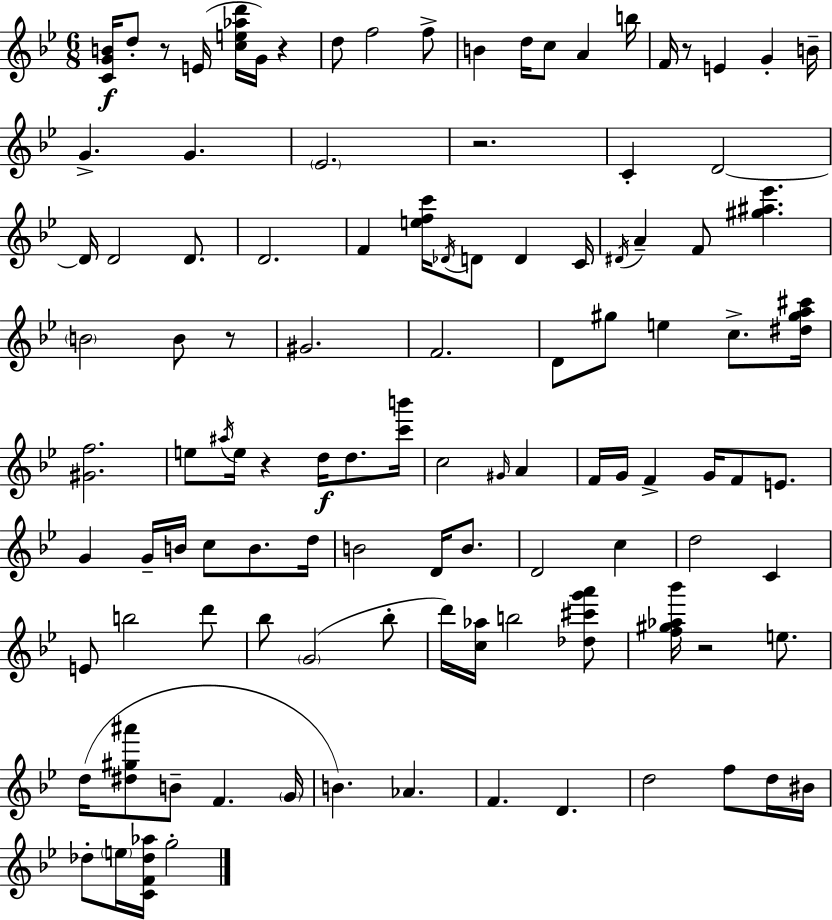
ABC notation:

X:1
T:
M:6/8
L:1/8
K:Bb
!f![CG=B]/2 .d z (=E/2 [c=e_ad']/2 G/2) z2 | d f4 !accent!f | =B2 d/2 c A2 =b/2 | F/2 z =E2 .G2 !tenuto!=B/2 |
!accent!G3 G3 | E6 | z6 | .C2 D4- |
D/2 D4 D3/2 | D6 | F2 [=efc']/2 {/_D/2} =D =D2 C/2 | {/^D/2} !tenuto!A2 F [^g^ae']3 |
=B4 =B z | ^G6 | F6 | D ^g =e2 !accent!c3/2 [^d^ga^c']/2 |
[^Gf]6 | =e {/^a/2} =e/2 z2 !f!d/2 d3/2 [c'=b']/2 | c4 {^G/2} A2 | F/2 G/2 !accent!F2 G/2 F =E3/2 |
G2 !tenuto!G/2 =B/2 c =B3/2 d/2 | =B4 D/2 =B3/2 | D4 c2 | d4 C2 |
=E =b4 d' | b (G4 .b | d'/2) [c_a]/2 =b4 [_d^c'g'=a'] | [f^g_ab']/2 z4 =e3/2 |
(d/2 [^d^g^a'] !tenuto!=B F3 =G/2 | =B3) _A3 | F3 D3 | d4 f d/2 ^B/2 |
._d =e/2 [CF_d_a]/2 .g4 |]